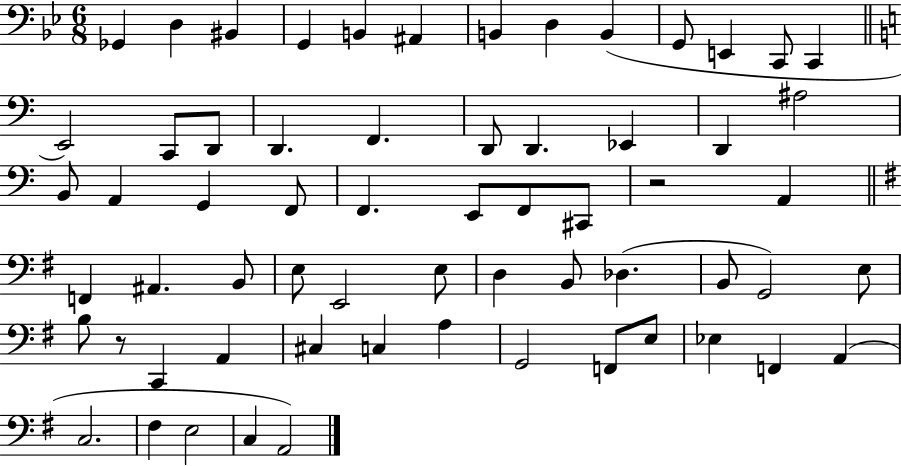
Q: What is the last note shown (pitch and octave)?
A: A2